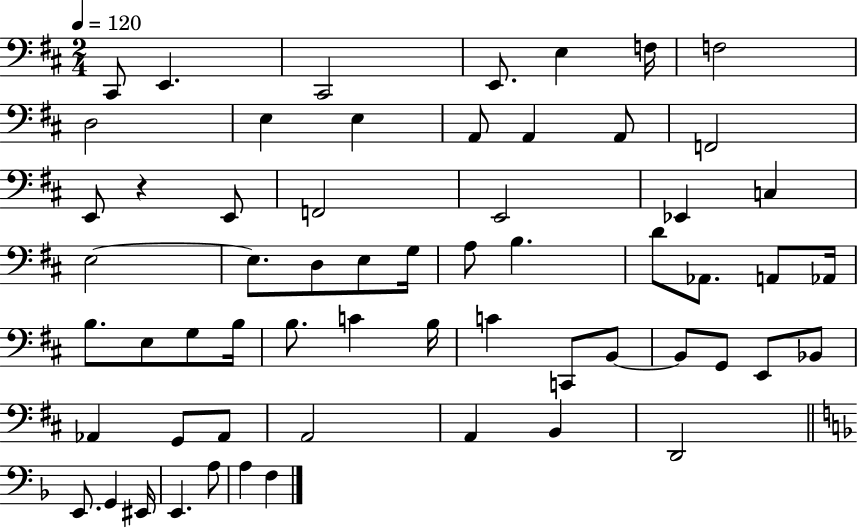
X:1
T:
M:2/4
L:1/8
Q:1/4=120
K:D clef=bass
C,, E,,3 | C,,4 | E,,3/2 E,2 =F,/2 | =F,4 |
D,4 | E,2 E,2 | A,, A,,2 A,, | =F,,4 |
E,, z2 E,, | =F,,4 | E,,4 | _E,,2 =C,2 |
E,4- | E,3/2 D, E, G,/2 | A, B,3 | D _A,,3/2 =A,, _A,,/2 |
B,3/2 E, G, B,/2 | B,3/2 =C2 B,/2 | =C2 =C,, B,,- | B,, G,, E,, _B,, |
_A,,2 G,, _A,, | A,,4 | A,,2 B,,2 | D,,4 ||
K:Dm clef=bass
E,,3/2 G,,2 ^E,,/2 | E,,3 A, | A,2 F,2 |]